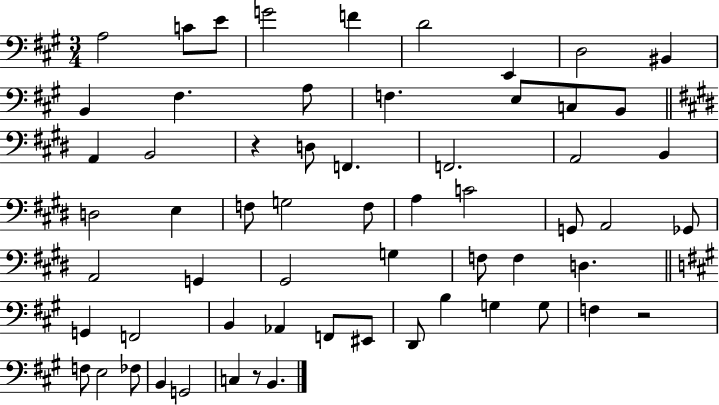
{
  \clef bass
  \numericTimeSignature
  \time 3/4
  \key a \major
  a2 c'8 e'8 | g'2 f'4 | d'2 e,4 | d2 bis,4 | \break b,4 fis4. a8 | f4. e8 c8 b,8 | \bar "||" \break \key e \major a,4 b,2 | r4 d8 f,4. | f,2. | a,2 b,4 | \break d2 e4 | f8 g2 f8 | a4 c'2 | g,8 a,2 ges,8 | \break a,2 g,4 | gis,2 g4 | f8 f4 d4. | \bar "||" \break \key a \major g,4 f,2 | b,4 aes,4 f,8 eis,8 | d,8 b4 g4 g8 | f4 r2 | \break f8 e2 fes8 | b,4 g,2 | c4 r8 b,4. | \bar "|."
}